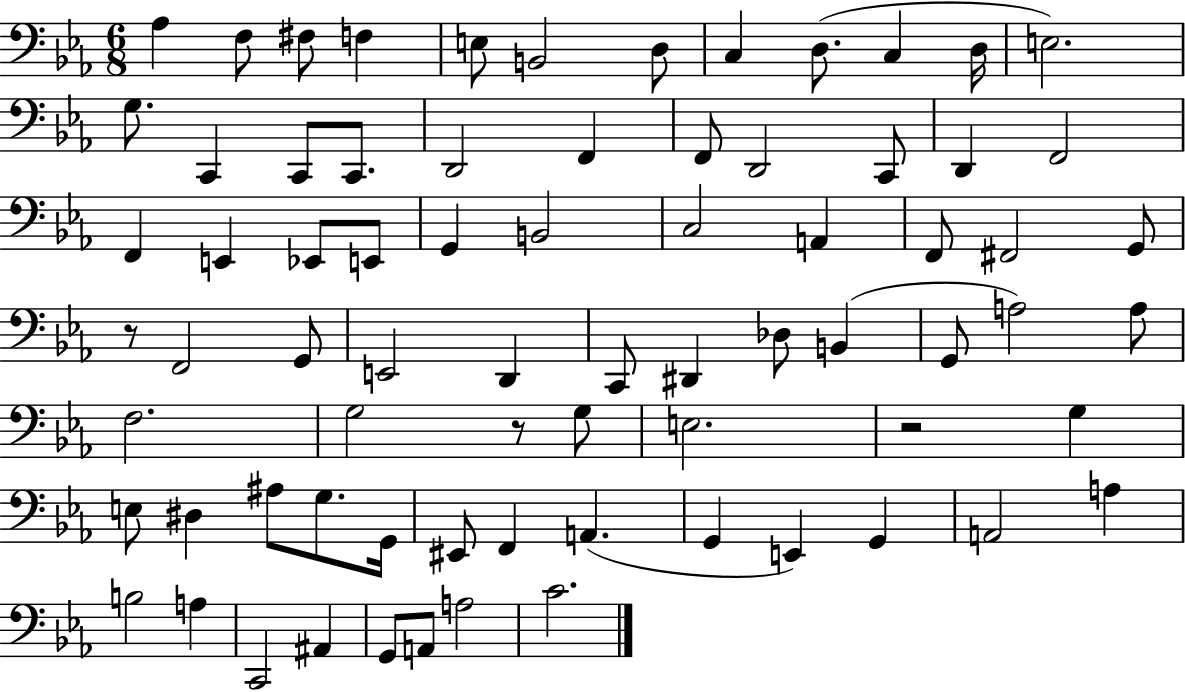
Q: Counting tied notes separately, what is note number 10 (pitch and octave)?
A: C3